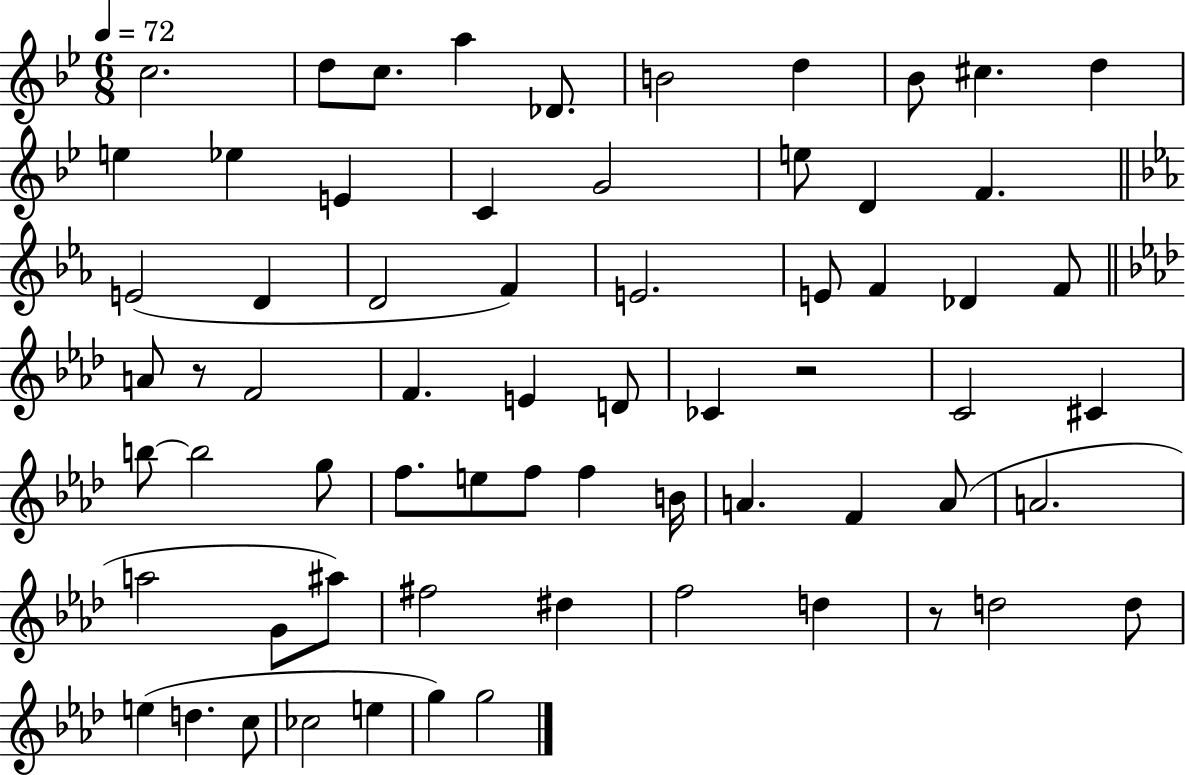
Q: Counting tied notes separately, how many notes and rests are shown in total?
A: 66